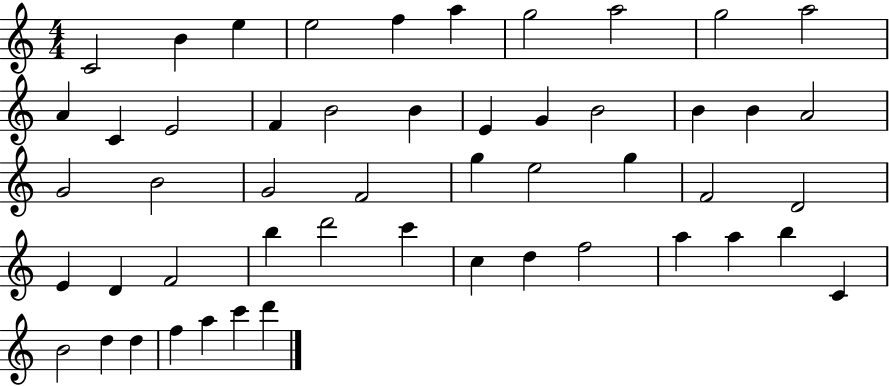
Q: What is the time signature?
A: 4/4